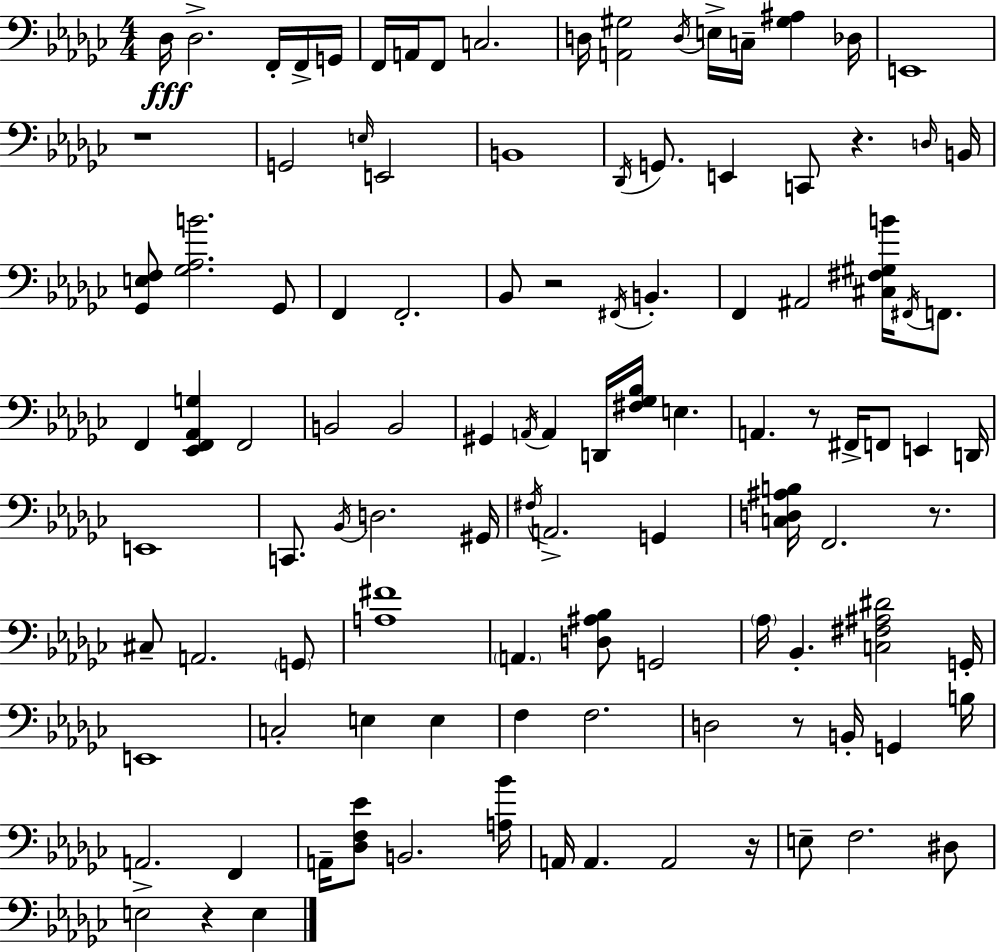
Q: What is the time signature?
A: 4/4